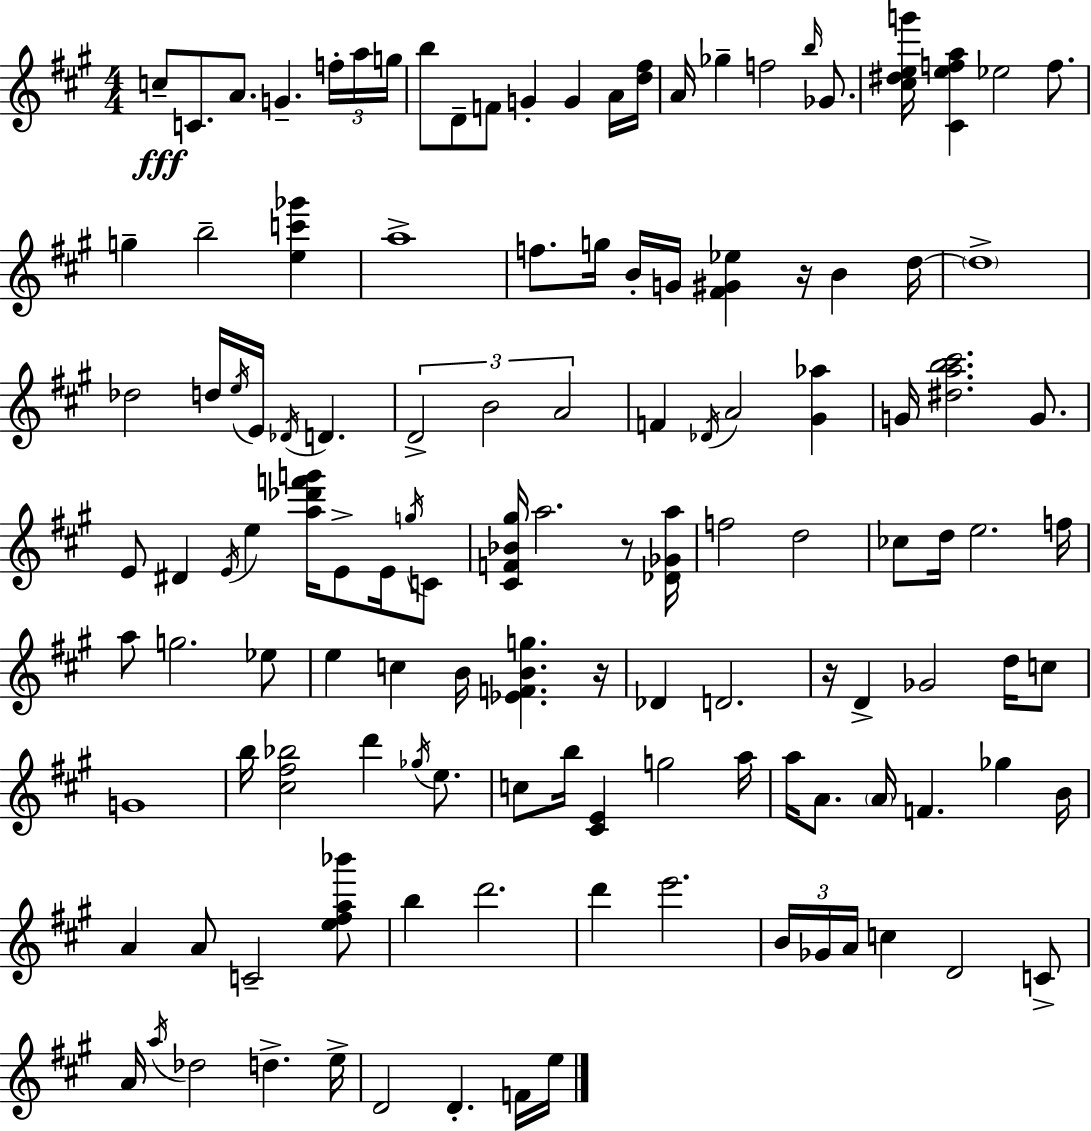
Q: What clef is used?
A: treble